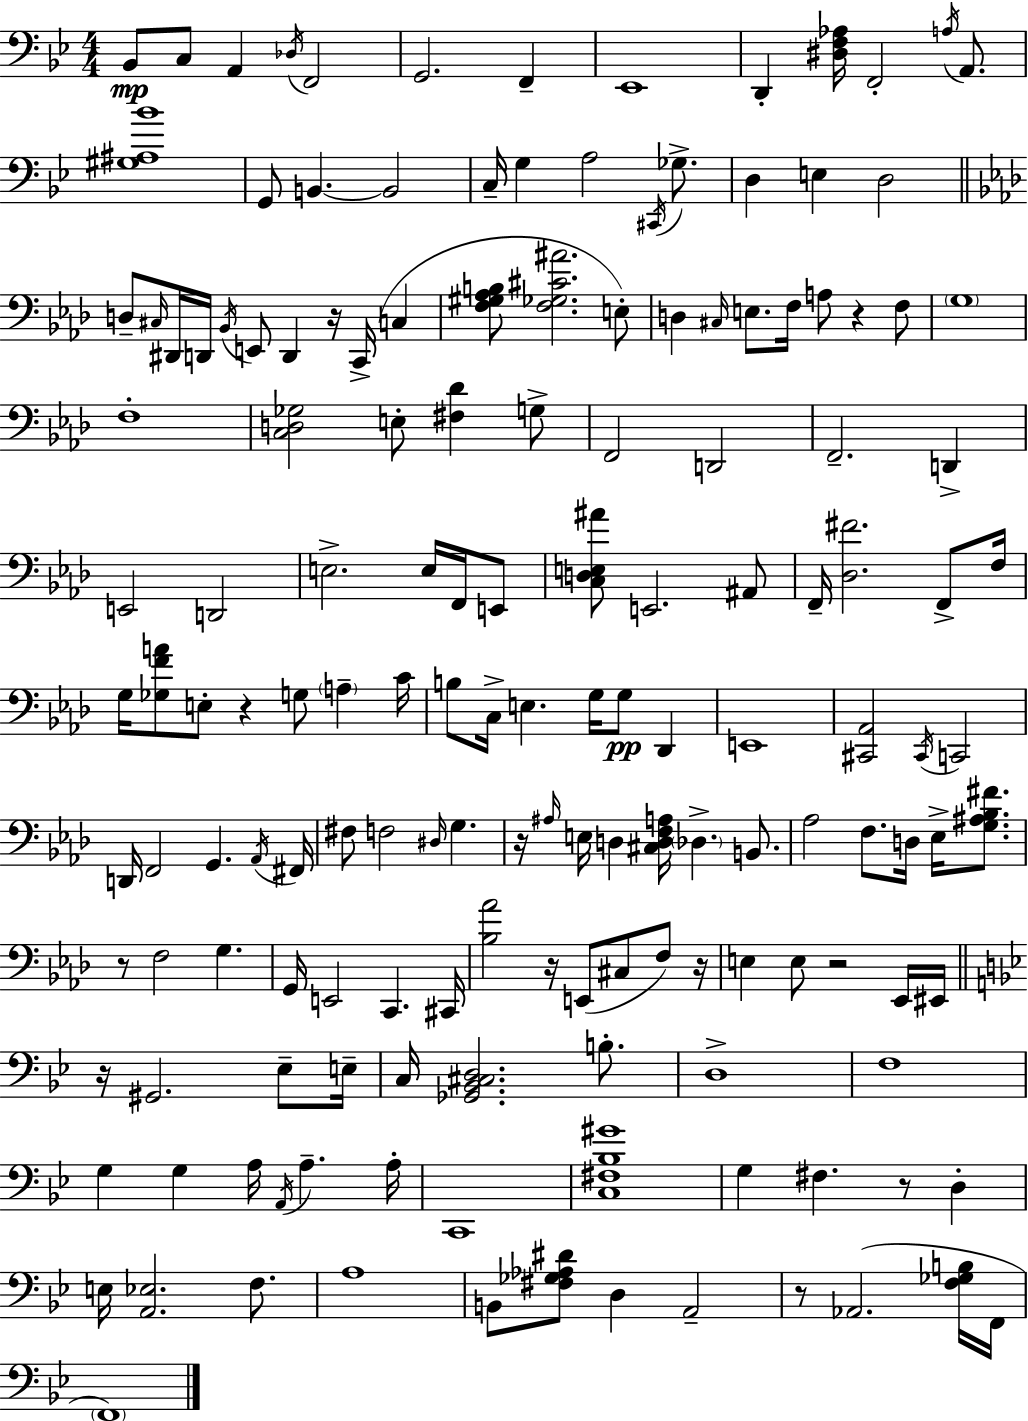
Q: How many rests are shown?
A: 11